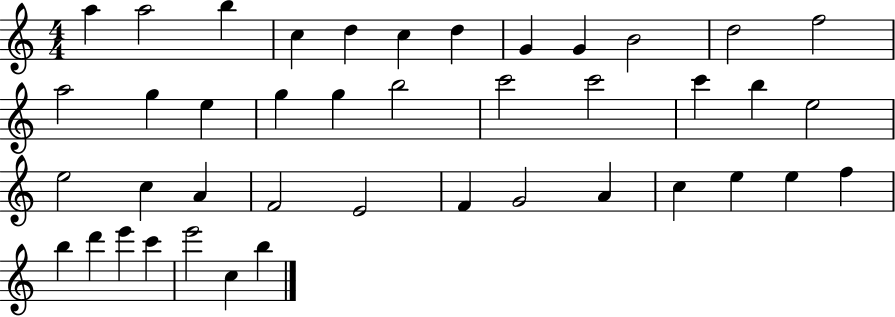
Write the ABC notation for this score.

X:1
T:
M:4/4
L:1/8
K:C
a2 a4 b2 | c2 d2 c2 d2 | G2 G2 B4 | d4 f4 |
a4 g2 e2 | g2 g2 b4 | c'4 c'4 | c'2 b2 e4 |
e4 c2 A2 | F4 E4 | F2 G4 A2 | c2 e2 e2 f2 |
b2 d'2 e'2 c'2 | e'4 c2 b2 |]